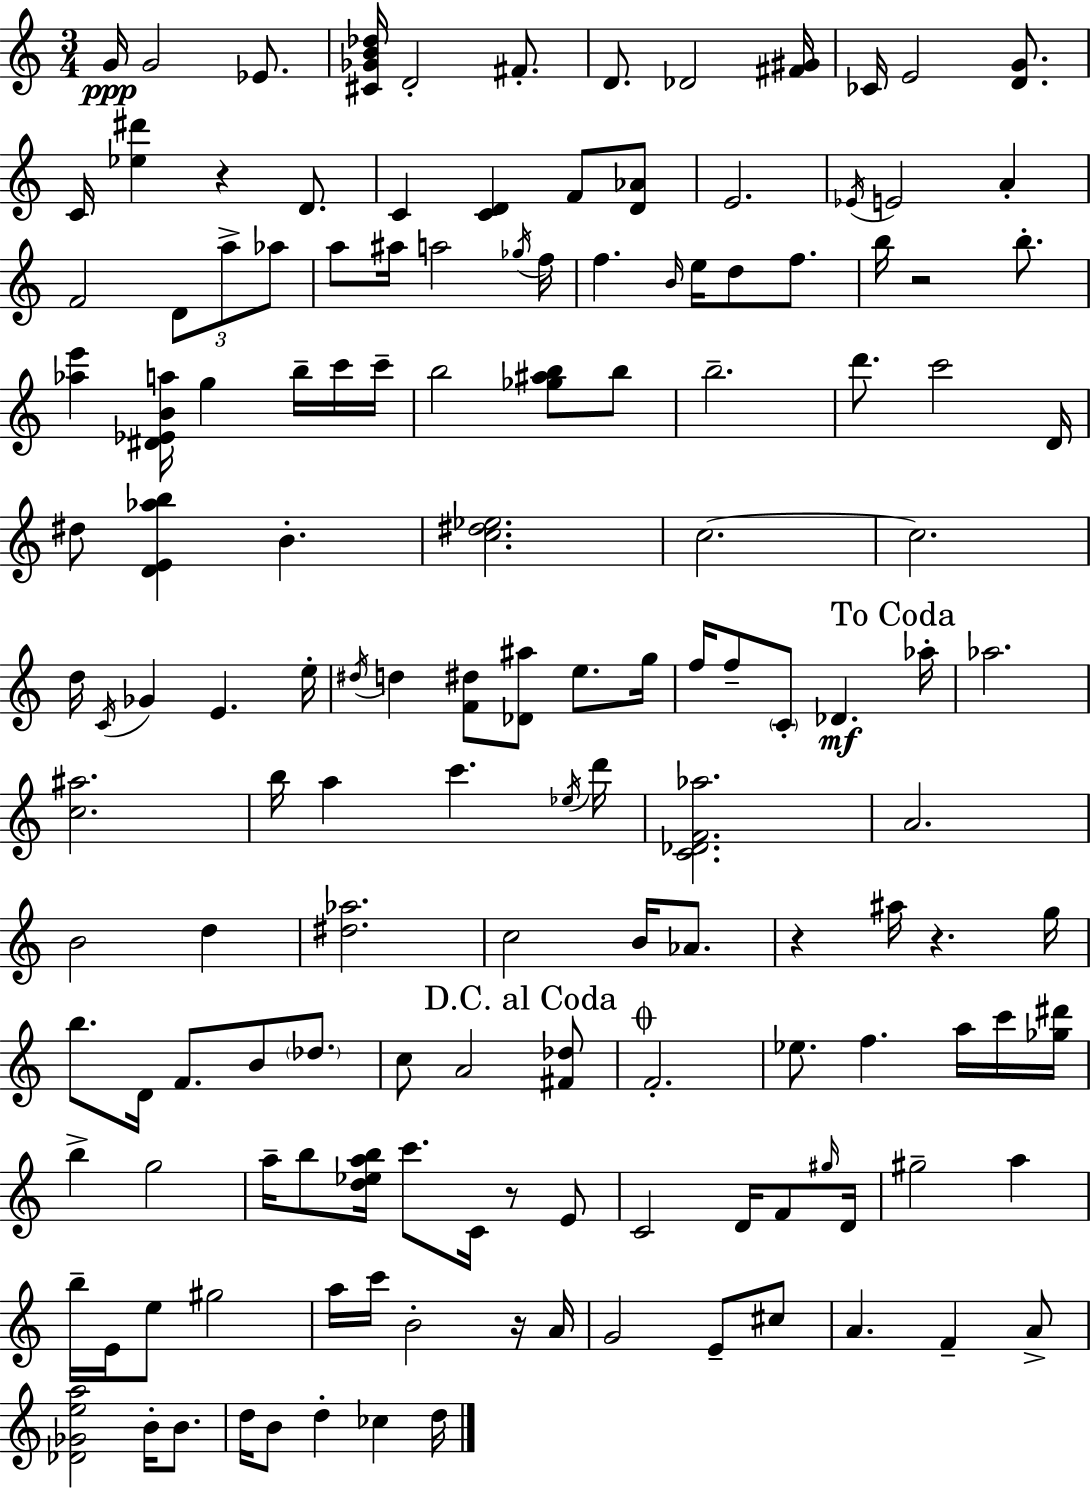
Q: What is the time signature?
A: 3/4